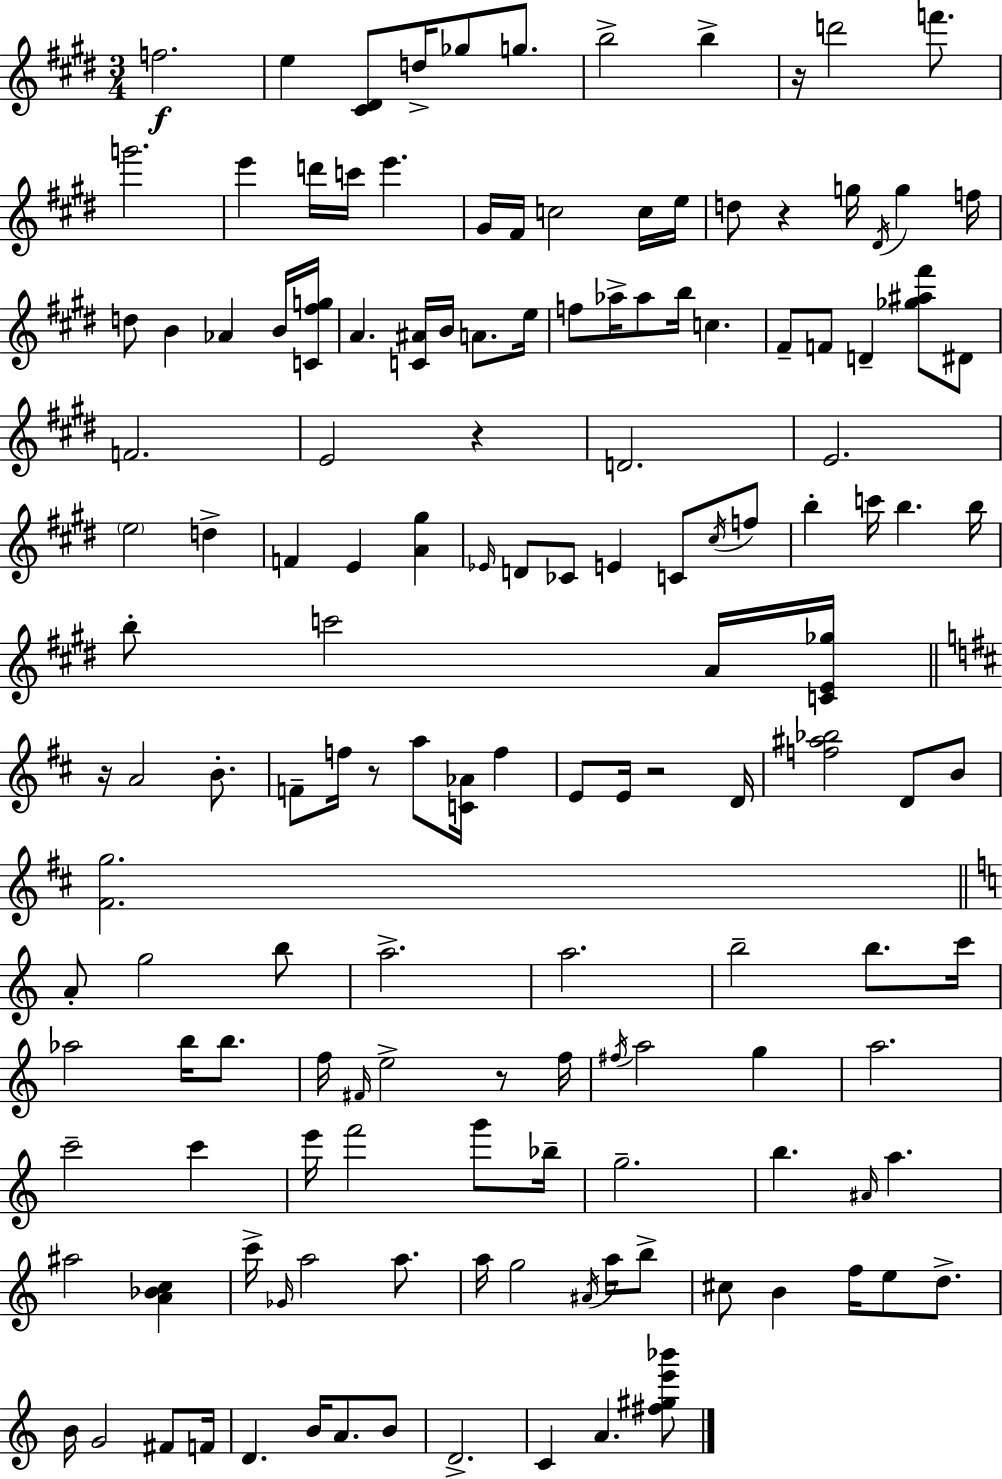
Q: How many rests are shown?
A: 7